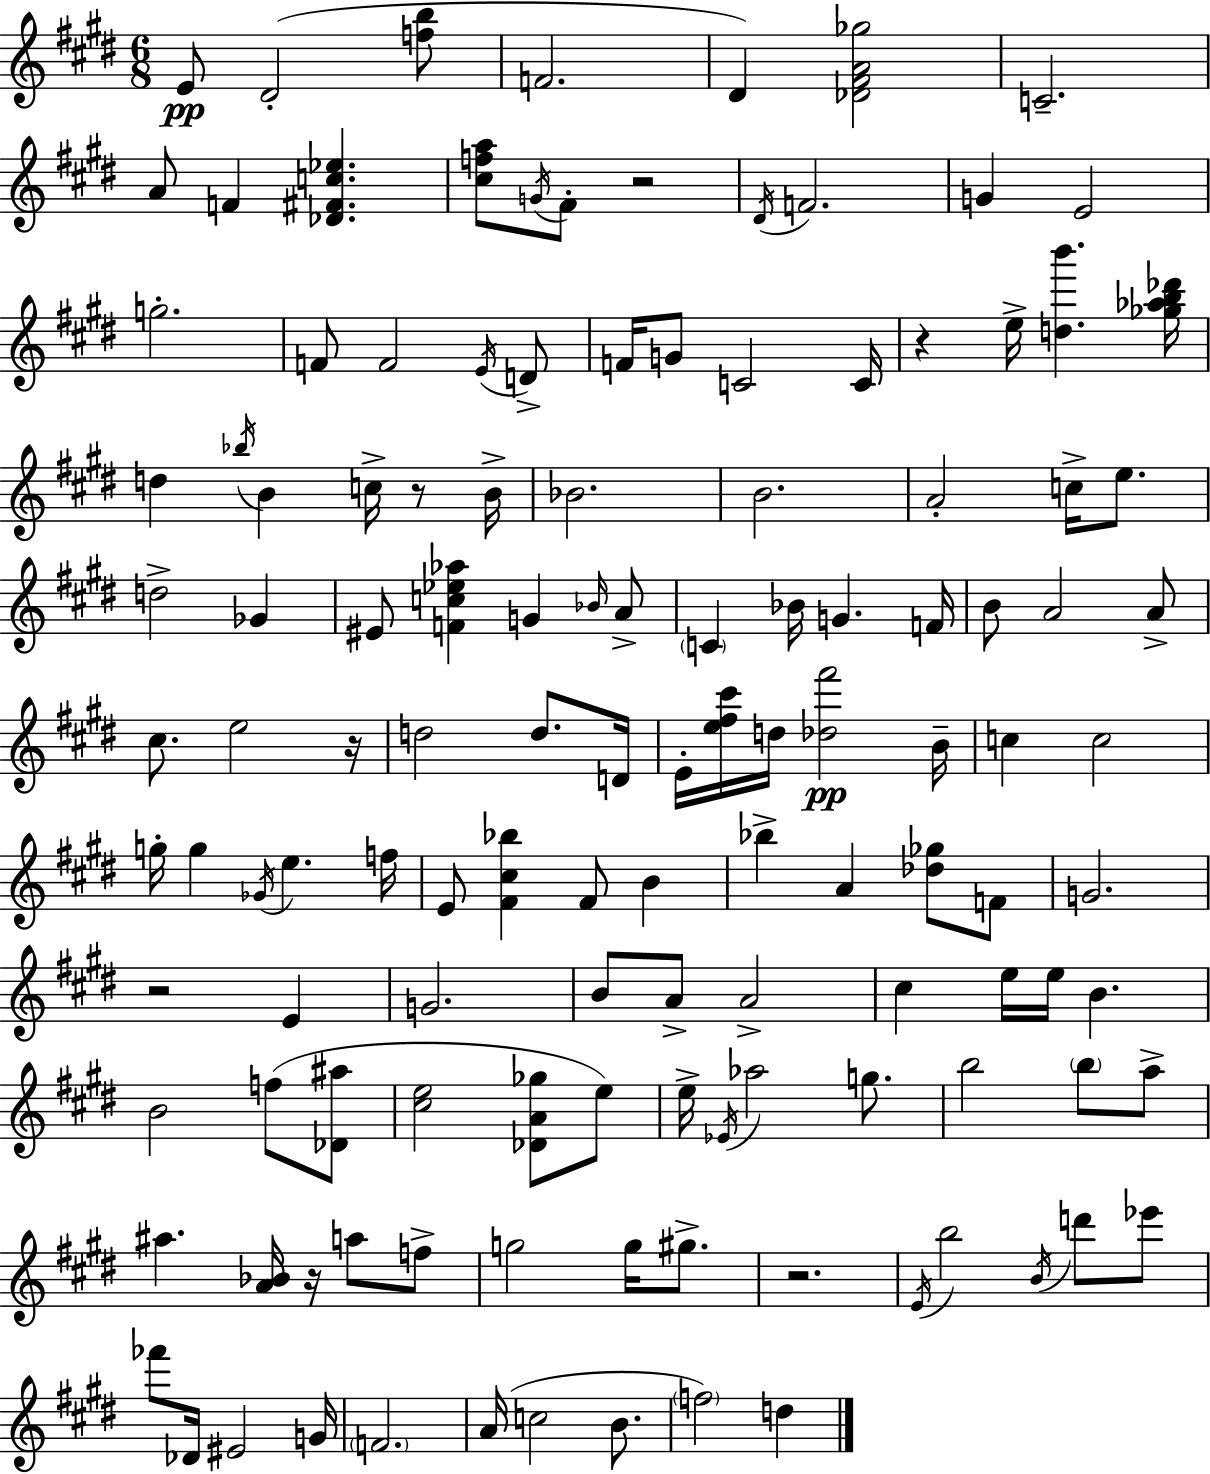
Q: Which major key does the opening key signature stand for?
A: E major